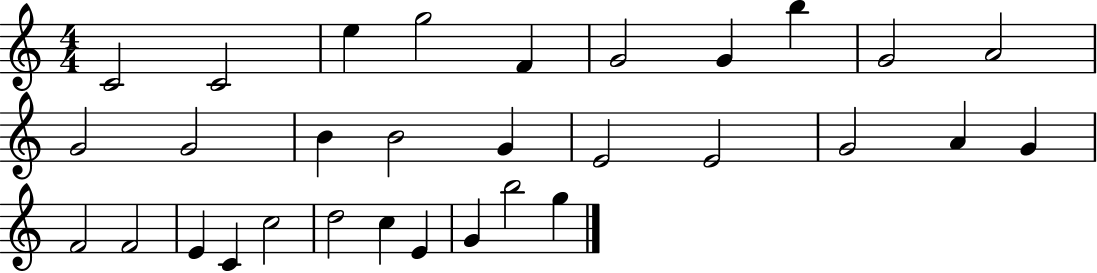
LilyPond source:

{
  \clef treble
  \numericTimeSignature
  \time 4/4
  \key c \major
  c'2 c'2 | e''4 g''2 f'4 | g'2 g'4 b''4 | g'2 a'2 | \break g'2 g'2 | b'4 b'2 g'4 | e'2 e'2 | g'2 a'4 g'4 | \break f'2 f'2 | e'4 c'4 c''2 | d''2 c''4 e'4 | g'4 b''2 g''4 | \break \bar "|."
}